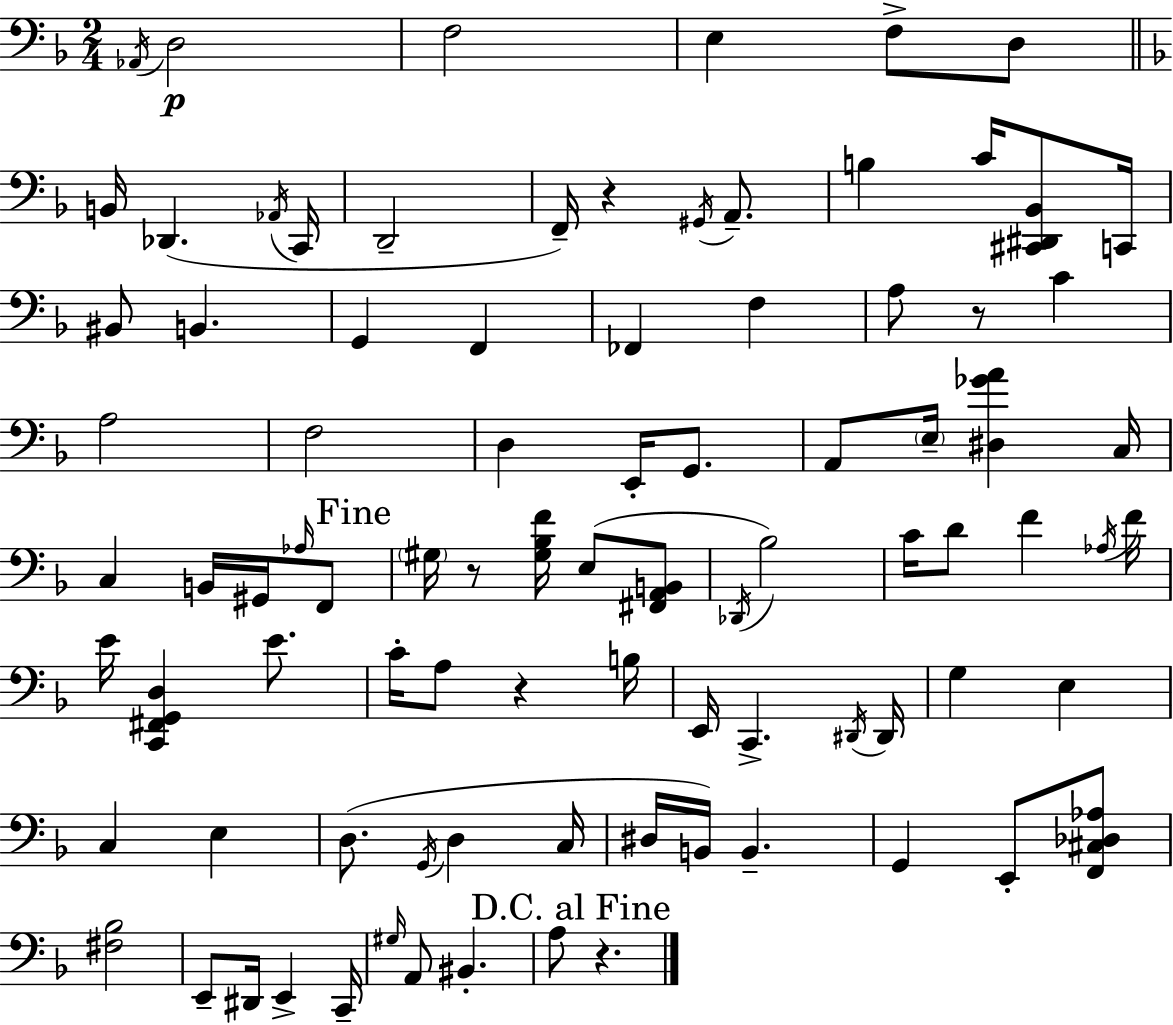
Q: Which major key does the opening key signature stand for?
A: F major